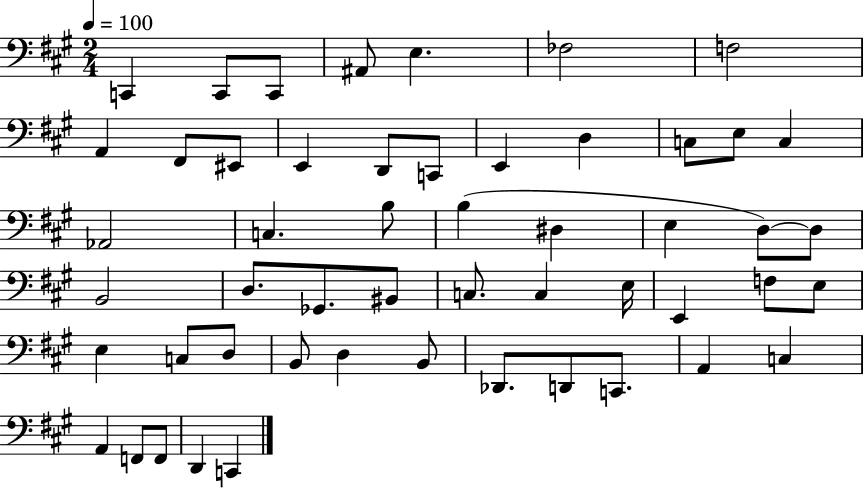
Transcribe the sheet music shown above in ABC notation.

X:1
T:
M:2/4
L:1/8
Q:1/4=100
K:A clef=bass
=C,,2 =C,, =C,, | ^A,, E,3 | _F,4 | =F,4 |
A,,2 F,, ^E,, | E,,2 D,, =C,, | E,,2 D,2 | =C, E, =C,2 |
_A,,4 | =C,3 B, | (B,2 ^D,2 | E,2 D,-) D, |
B,,4 | D,3/2 _G,,3/2 ^B,, | =C,3/2 =C,2 E,/2 | E,,2 =F, E, |
E,2 =C, D, | B,, D,2 B,, | _D,,3/2 =D,, =C,,3/2 | A,,2 =C,2 |
A,,2 =F,, =F,, | D,,2 =C,,2 |]